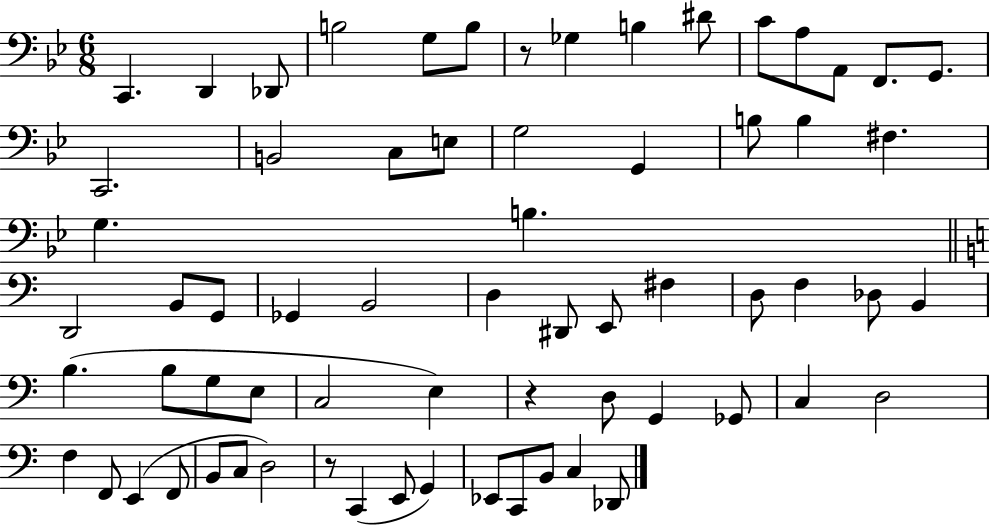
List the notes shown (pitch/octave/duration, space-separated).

C2/q. D2/q Db2/e B3/h G3/e B3/e R/e Gb3/q B3/q D#4/e C4/e A3/e A2/e F2/e. G2/e. C2/h. B2/h C3/e E3/e G3/h G2/q B3/e B3/q F#3/q. G3/q. B3/q. D2/h B2/e G2/e Gb2/q B2/h D3/q D#2/e E2/e F#3/q D3/e F3/q Db3/e B2/q B3/q. B3/e G3/e E3/e C3/h E3/q R/q D3/e G2/q Gb2/e C3/q D3/h F3/q F2/e E2/q F2/e B2/e C3/e D3/h R/e C2/q E2/e G2/q Eb2/e C2/e B2/e C3/q Db2/e